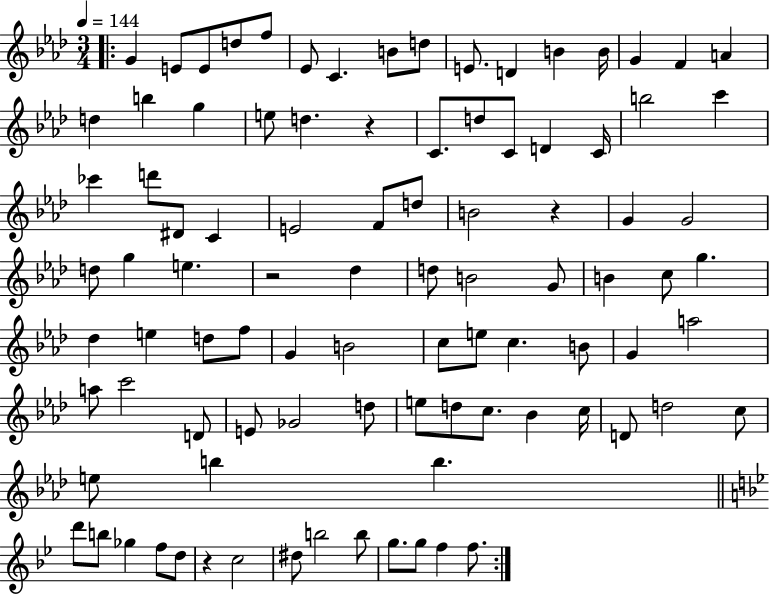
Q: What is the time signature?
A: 3/4